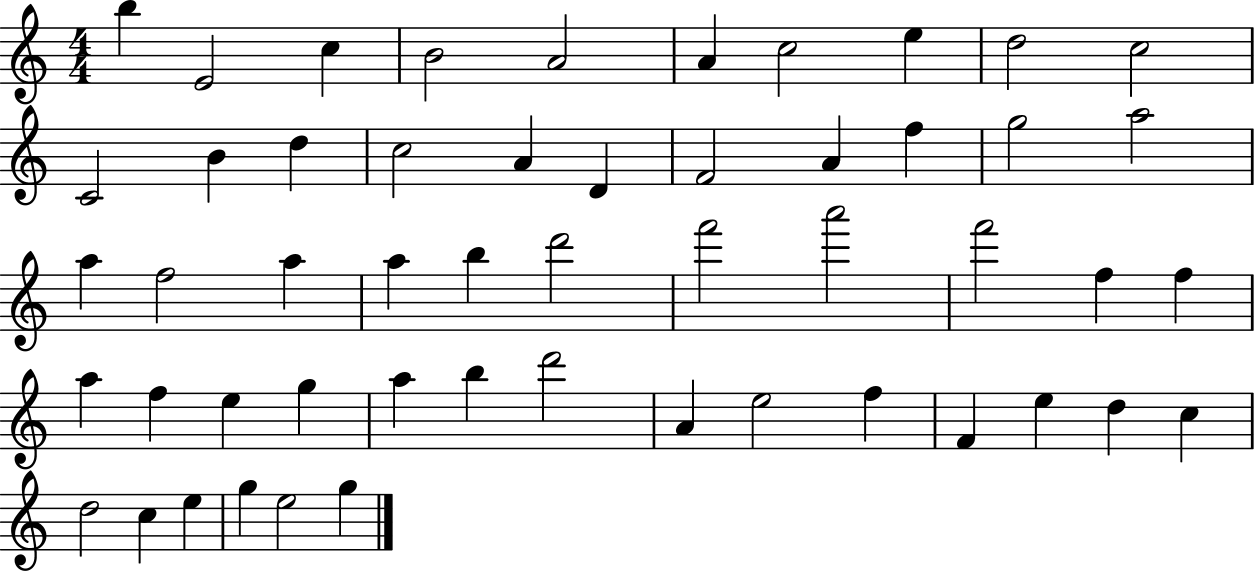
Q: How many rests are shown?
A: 0